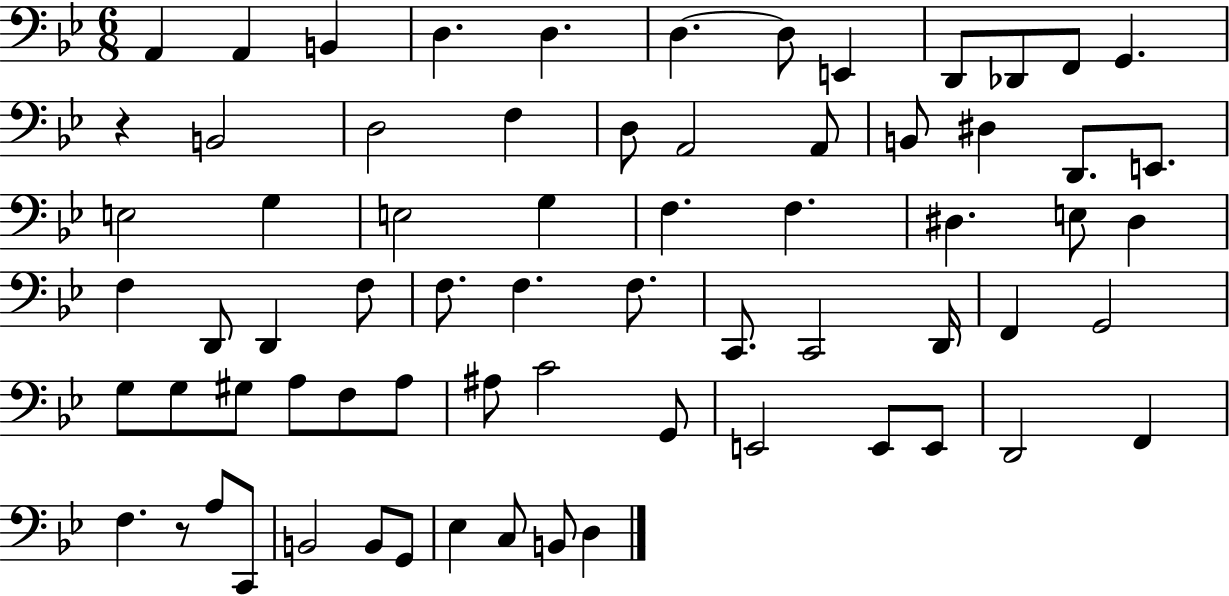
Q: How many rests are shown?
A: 2